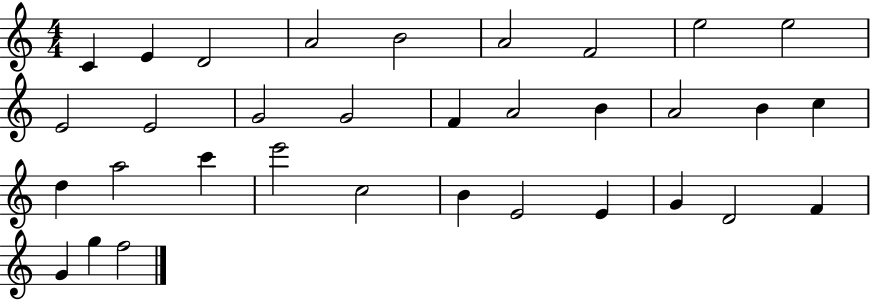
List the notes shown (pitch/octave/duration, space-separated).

C4/q E4/q D4/h A4/h B4/h A4/h F4/h E5/h E5/h E4/h E4/h G4/h G4/h F4/q A4/h B4/q A4/h B4/q C5/q D5/q A5/h C6/q E6/h C5/h B4/q E4/h E4/q G4/q D4/h F4/q G4/q G5/q F5/h